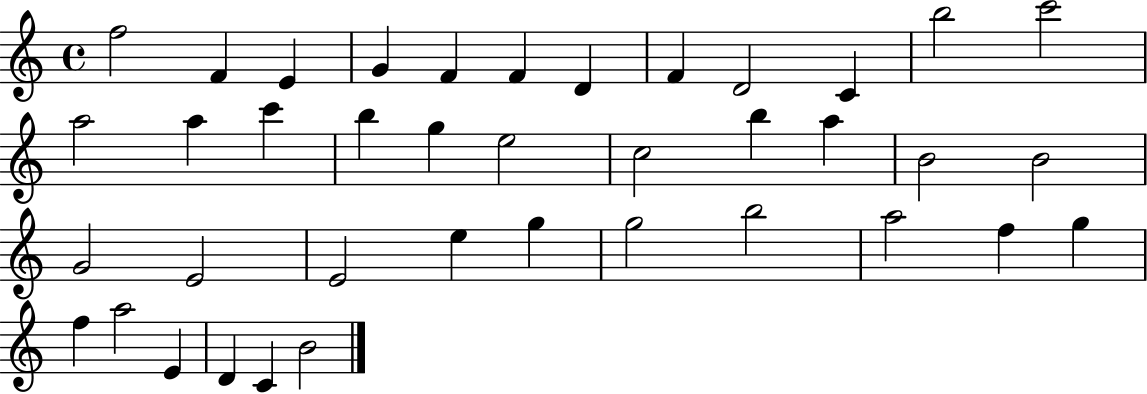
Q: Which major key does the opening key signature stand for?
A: C major